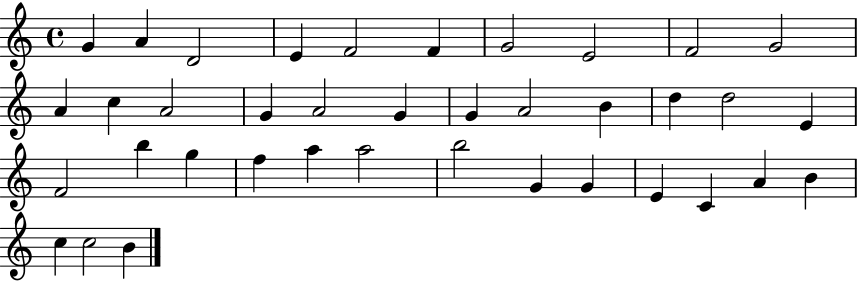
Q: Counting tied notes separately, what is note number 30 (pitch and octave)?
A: G4